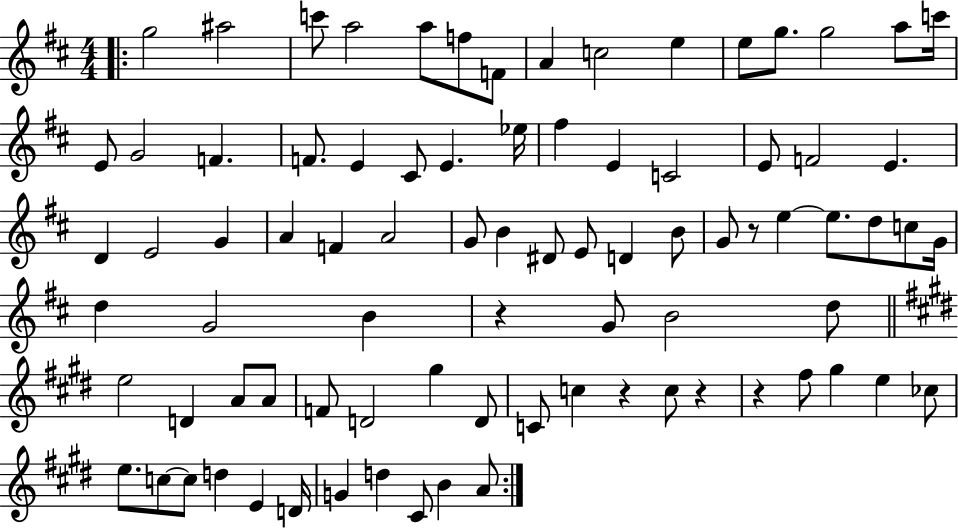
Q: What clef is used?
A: treble